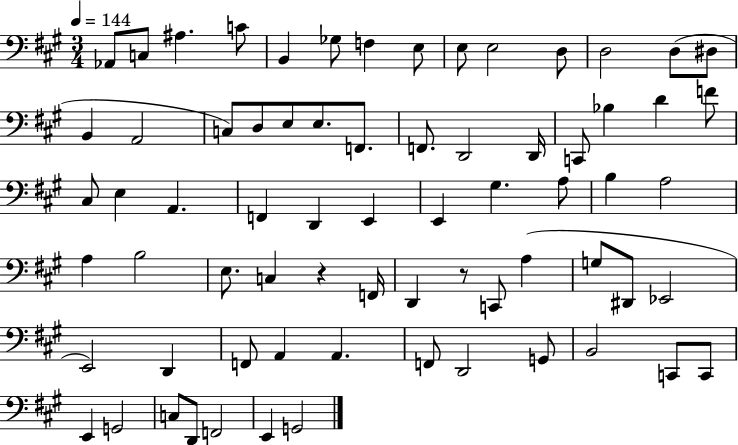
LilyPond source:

{
  \clef bass
  \numericTimeSignature
  \time 3/4
  \key a \major
  \tempo 4 = 144
  aes,8 c8 ais4. c'8 | b,4 ges8 f4 e8 | e8 e2 d8 | d2 d8( dis8 | \break b,4 a,2 | c8) d8 e8 e8. f,8. | f,8. d,2 d,16 | c,8 bes4 d'4 f'8 | \break cis8 e4 a,4. | f,4 d,4 e,4 | e,4 gis4. a8 | b4 a2 | \break a4 b2 | e8. c4 r4 f,16 | d,4 r8 c,8 a4( | g8 dis,8 ees,2 | \break e,2) d,4 | f,8 a,4 a,4. | f,8 d,2 g,8 | b,2 c,8 c,8 | \break e,4 g,2 | c8 d,8 f,2 | e,4 g,2 | \bar "|."
}